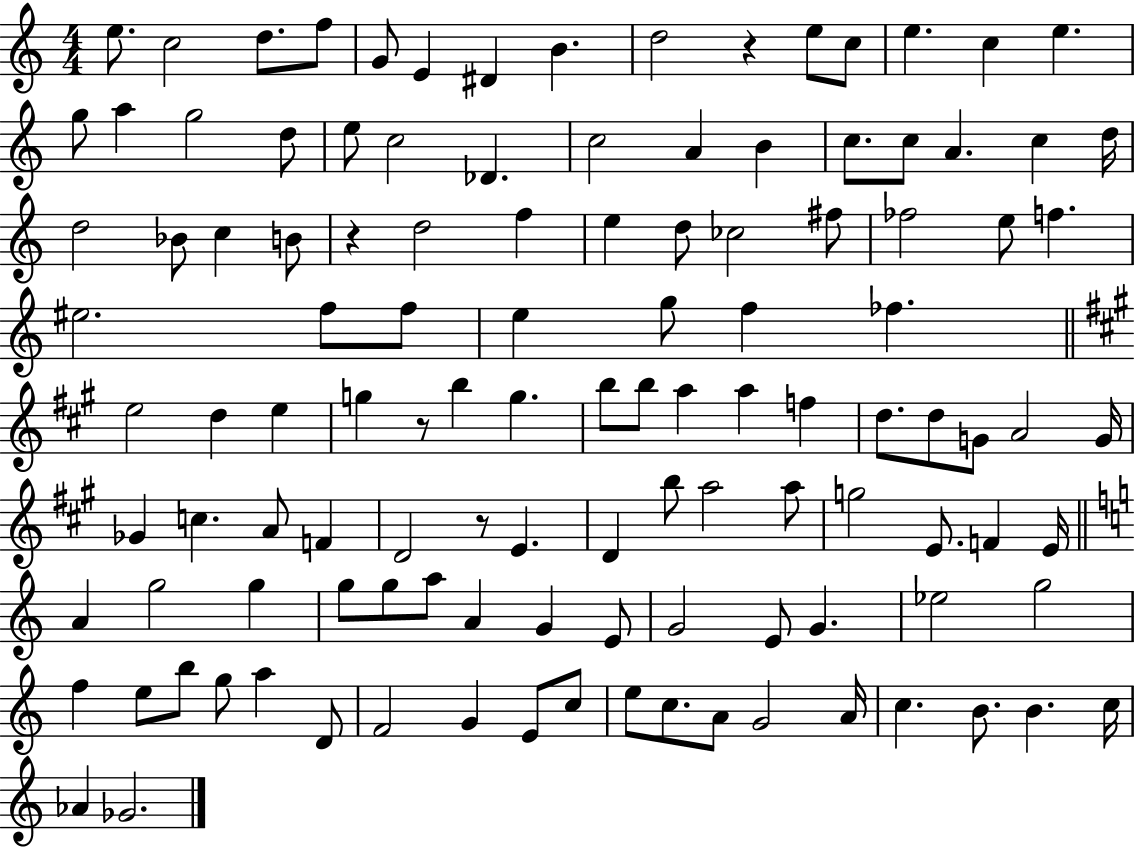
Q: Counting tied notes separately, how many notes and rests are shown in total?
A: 118